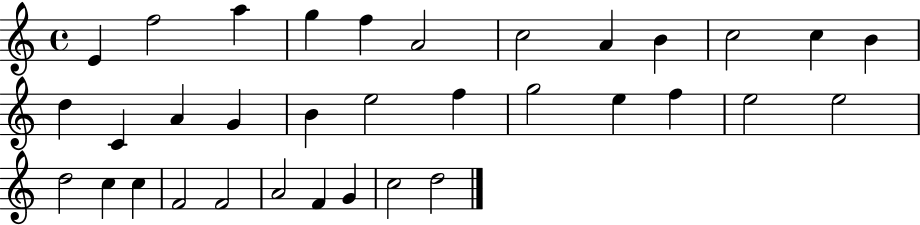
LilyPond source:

{
  \clef treble
  \time 4/4
  \defaultTimeSignature
  \key c \major
  e'4 f''2 a''4 | g''4 f''4 a'2 | c''2 a'4 b'4 | c''2 c''4 b'4 | \break d''4 c'4 a'4 g'4 | b'4 e''2 f''4 | g''2 e''4 f''4 | e''2 e''2 | \break d''2 c''4 c''4 | f'2 f'2 | a'2 f'4 g'4 | c''2 d''2 | \break \bar "|."
}